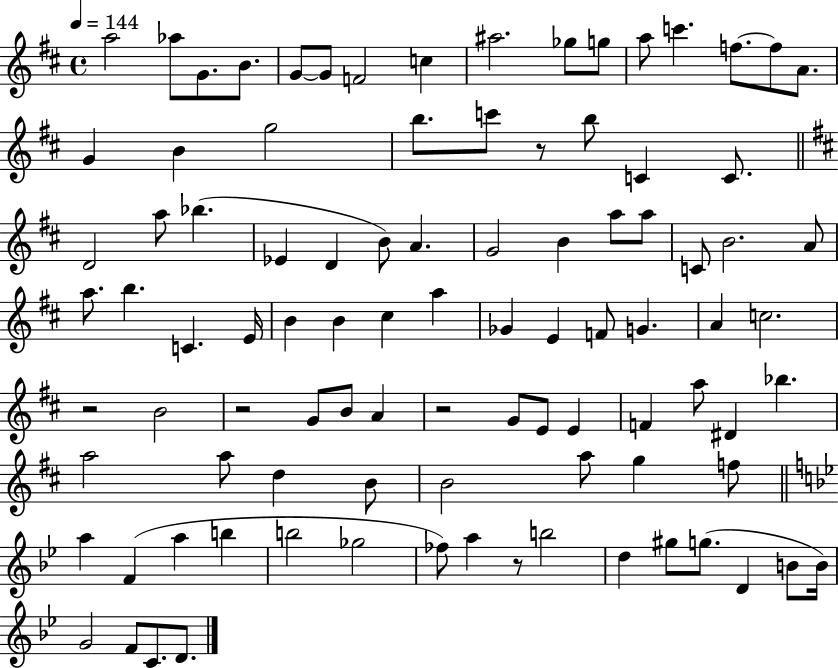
X:1
T:
M:C
L:1/8
Q:1/4=144
K:D
a4 _a G3/2 B3/2 | G- G =F4 =c2 | ^a6 _g =g | a =c'3 =f3/2- =f A3/2 |
G2 B2 g4 | b3/2 =c' z b =C2 =C3/2 ||
K:D
D4 a (_b3 | _E2 D2 B) A3 | G4 B2 a a | =C B6 A |
a3/2 b3 =C3 E/2 | B2 B2 c2 a2 | _G2 E2 =F =G3 | A2 =c6 |
z4 B4 | z4 G B A2 | z4 G E E2 | =F2 a ^D2 _b3 |
a4 a d2 B | B4 a g2 =f ||
K:Bb
a2 (F2 a2 =b2 | =b4 _g4 | _f) a2 z =b4 | d2 ^g (=g3/2 D2 =B =B/2) |
G4 F C3/2 D3/2 |]